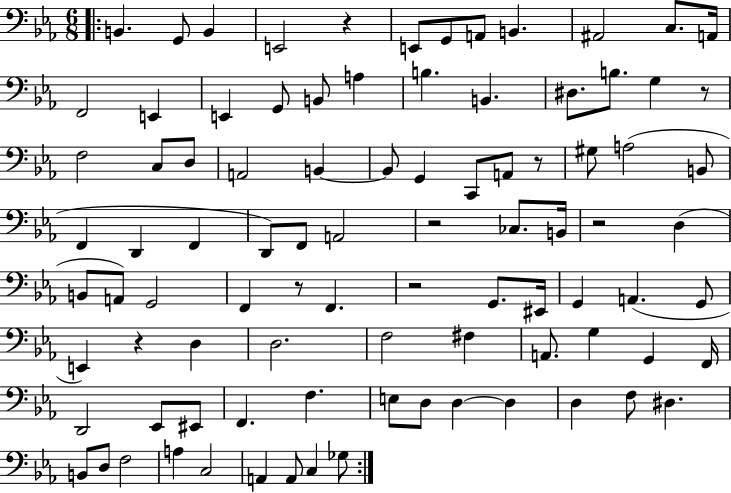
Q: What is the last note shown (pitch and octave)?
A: Gb3